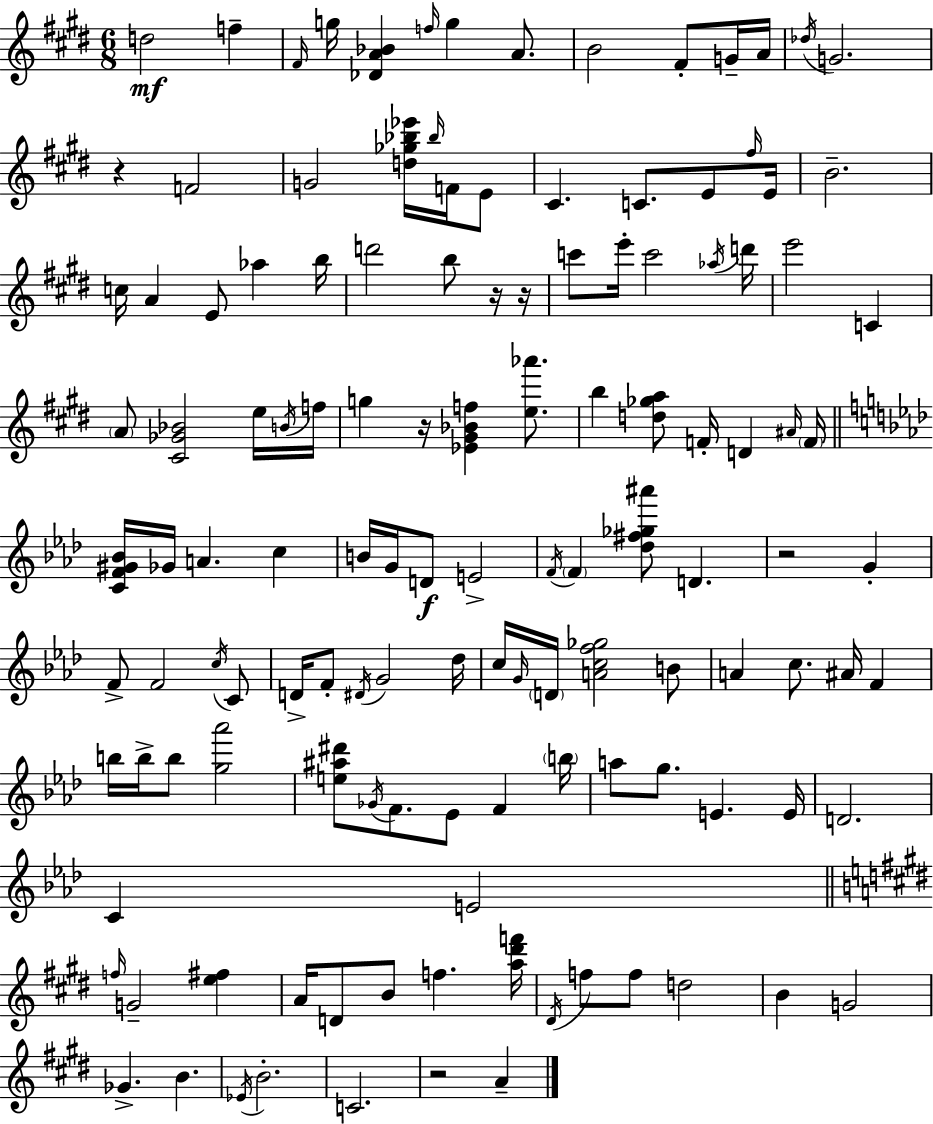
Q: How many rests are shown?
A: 6